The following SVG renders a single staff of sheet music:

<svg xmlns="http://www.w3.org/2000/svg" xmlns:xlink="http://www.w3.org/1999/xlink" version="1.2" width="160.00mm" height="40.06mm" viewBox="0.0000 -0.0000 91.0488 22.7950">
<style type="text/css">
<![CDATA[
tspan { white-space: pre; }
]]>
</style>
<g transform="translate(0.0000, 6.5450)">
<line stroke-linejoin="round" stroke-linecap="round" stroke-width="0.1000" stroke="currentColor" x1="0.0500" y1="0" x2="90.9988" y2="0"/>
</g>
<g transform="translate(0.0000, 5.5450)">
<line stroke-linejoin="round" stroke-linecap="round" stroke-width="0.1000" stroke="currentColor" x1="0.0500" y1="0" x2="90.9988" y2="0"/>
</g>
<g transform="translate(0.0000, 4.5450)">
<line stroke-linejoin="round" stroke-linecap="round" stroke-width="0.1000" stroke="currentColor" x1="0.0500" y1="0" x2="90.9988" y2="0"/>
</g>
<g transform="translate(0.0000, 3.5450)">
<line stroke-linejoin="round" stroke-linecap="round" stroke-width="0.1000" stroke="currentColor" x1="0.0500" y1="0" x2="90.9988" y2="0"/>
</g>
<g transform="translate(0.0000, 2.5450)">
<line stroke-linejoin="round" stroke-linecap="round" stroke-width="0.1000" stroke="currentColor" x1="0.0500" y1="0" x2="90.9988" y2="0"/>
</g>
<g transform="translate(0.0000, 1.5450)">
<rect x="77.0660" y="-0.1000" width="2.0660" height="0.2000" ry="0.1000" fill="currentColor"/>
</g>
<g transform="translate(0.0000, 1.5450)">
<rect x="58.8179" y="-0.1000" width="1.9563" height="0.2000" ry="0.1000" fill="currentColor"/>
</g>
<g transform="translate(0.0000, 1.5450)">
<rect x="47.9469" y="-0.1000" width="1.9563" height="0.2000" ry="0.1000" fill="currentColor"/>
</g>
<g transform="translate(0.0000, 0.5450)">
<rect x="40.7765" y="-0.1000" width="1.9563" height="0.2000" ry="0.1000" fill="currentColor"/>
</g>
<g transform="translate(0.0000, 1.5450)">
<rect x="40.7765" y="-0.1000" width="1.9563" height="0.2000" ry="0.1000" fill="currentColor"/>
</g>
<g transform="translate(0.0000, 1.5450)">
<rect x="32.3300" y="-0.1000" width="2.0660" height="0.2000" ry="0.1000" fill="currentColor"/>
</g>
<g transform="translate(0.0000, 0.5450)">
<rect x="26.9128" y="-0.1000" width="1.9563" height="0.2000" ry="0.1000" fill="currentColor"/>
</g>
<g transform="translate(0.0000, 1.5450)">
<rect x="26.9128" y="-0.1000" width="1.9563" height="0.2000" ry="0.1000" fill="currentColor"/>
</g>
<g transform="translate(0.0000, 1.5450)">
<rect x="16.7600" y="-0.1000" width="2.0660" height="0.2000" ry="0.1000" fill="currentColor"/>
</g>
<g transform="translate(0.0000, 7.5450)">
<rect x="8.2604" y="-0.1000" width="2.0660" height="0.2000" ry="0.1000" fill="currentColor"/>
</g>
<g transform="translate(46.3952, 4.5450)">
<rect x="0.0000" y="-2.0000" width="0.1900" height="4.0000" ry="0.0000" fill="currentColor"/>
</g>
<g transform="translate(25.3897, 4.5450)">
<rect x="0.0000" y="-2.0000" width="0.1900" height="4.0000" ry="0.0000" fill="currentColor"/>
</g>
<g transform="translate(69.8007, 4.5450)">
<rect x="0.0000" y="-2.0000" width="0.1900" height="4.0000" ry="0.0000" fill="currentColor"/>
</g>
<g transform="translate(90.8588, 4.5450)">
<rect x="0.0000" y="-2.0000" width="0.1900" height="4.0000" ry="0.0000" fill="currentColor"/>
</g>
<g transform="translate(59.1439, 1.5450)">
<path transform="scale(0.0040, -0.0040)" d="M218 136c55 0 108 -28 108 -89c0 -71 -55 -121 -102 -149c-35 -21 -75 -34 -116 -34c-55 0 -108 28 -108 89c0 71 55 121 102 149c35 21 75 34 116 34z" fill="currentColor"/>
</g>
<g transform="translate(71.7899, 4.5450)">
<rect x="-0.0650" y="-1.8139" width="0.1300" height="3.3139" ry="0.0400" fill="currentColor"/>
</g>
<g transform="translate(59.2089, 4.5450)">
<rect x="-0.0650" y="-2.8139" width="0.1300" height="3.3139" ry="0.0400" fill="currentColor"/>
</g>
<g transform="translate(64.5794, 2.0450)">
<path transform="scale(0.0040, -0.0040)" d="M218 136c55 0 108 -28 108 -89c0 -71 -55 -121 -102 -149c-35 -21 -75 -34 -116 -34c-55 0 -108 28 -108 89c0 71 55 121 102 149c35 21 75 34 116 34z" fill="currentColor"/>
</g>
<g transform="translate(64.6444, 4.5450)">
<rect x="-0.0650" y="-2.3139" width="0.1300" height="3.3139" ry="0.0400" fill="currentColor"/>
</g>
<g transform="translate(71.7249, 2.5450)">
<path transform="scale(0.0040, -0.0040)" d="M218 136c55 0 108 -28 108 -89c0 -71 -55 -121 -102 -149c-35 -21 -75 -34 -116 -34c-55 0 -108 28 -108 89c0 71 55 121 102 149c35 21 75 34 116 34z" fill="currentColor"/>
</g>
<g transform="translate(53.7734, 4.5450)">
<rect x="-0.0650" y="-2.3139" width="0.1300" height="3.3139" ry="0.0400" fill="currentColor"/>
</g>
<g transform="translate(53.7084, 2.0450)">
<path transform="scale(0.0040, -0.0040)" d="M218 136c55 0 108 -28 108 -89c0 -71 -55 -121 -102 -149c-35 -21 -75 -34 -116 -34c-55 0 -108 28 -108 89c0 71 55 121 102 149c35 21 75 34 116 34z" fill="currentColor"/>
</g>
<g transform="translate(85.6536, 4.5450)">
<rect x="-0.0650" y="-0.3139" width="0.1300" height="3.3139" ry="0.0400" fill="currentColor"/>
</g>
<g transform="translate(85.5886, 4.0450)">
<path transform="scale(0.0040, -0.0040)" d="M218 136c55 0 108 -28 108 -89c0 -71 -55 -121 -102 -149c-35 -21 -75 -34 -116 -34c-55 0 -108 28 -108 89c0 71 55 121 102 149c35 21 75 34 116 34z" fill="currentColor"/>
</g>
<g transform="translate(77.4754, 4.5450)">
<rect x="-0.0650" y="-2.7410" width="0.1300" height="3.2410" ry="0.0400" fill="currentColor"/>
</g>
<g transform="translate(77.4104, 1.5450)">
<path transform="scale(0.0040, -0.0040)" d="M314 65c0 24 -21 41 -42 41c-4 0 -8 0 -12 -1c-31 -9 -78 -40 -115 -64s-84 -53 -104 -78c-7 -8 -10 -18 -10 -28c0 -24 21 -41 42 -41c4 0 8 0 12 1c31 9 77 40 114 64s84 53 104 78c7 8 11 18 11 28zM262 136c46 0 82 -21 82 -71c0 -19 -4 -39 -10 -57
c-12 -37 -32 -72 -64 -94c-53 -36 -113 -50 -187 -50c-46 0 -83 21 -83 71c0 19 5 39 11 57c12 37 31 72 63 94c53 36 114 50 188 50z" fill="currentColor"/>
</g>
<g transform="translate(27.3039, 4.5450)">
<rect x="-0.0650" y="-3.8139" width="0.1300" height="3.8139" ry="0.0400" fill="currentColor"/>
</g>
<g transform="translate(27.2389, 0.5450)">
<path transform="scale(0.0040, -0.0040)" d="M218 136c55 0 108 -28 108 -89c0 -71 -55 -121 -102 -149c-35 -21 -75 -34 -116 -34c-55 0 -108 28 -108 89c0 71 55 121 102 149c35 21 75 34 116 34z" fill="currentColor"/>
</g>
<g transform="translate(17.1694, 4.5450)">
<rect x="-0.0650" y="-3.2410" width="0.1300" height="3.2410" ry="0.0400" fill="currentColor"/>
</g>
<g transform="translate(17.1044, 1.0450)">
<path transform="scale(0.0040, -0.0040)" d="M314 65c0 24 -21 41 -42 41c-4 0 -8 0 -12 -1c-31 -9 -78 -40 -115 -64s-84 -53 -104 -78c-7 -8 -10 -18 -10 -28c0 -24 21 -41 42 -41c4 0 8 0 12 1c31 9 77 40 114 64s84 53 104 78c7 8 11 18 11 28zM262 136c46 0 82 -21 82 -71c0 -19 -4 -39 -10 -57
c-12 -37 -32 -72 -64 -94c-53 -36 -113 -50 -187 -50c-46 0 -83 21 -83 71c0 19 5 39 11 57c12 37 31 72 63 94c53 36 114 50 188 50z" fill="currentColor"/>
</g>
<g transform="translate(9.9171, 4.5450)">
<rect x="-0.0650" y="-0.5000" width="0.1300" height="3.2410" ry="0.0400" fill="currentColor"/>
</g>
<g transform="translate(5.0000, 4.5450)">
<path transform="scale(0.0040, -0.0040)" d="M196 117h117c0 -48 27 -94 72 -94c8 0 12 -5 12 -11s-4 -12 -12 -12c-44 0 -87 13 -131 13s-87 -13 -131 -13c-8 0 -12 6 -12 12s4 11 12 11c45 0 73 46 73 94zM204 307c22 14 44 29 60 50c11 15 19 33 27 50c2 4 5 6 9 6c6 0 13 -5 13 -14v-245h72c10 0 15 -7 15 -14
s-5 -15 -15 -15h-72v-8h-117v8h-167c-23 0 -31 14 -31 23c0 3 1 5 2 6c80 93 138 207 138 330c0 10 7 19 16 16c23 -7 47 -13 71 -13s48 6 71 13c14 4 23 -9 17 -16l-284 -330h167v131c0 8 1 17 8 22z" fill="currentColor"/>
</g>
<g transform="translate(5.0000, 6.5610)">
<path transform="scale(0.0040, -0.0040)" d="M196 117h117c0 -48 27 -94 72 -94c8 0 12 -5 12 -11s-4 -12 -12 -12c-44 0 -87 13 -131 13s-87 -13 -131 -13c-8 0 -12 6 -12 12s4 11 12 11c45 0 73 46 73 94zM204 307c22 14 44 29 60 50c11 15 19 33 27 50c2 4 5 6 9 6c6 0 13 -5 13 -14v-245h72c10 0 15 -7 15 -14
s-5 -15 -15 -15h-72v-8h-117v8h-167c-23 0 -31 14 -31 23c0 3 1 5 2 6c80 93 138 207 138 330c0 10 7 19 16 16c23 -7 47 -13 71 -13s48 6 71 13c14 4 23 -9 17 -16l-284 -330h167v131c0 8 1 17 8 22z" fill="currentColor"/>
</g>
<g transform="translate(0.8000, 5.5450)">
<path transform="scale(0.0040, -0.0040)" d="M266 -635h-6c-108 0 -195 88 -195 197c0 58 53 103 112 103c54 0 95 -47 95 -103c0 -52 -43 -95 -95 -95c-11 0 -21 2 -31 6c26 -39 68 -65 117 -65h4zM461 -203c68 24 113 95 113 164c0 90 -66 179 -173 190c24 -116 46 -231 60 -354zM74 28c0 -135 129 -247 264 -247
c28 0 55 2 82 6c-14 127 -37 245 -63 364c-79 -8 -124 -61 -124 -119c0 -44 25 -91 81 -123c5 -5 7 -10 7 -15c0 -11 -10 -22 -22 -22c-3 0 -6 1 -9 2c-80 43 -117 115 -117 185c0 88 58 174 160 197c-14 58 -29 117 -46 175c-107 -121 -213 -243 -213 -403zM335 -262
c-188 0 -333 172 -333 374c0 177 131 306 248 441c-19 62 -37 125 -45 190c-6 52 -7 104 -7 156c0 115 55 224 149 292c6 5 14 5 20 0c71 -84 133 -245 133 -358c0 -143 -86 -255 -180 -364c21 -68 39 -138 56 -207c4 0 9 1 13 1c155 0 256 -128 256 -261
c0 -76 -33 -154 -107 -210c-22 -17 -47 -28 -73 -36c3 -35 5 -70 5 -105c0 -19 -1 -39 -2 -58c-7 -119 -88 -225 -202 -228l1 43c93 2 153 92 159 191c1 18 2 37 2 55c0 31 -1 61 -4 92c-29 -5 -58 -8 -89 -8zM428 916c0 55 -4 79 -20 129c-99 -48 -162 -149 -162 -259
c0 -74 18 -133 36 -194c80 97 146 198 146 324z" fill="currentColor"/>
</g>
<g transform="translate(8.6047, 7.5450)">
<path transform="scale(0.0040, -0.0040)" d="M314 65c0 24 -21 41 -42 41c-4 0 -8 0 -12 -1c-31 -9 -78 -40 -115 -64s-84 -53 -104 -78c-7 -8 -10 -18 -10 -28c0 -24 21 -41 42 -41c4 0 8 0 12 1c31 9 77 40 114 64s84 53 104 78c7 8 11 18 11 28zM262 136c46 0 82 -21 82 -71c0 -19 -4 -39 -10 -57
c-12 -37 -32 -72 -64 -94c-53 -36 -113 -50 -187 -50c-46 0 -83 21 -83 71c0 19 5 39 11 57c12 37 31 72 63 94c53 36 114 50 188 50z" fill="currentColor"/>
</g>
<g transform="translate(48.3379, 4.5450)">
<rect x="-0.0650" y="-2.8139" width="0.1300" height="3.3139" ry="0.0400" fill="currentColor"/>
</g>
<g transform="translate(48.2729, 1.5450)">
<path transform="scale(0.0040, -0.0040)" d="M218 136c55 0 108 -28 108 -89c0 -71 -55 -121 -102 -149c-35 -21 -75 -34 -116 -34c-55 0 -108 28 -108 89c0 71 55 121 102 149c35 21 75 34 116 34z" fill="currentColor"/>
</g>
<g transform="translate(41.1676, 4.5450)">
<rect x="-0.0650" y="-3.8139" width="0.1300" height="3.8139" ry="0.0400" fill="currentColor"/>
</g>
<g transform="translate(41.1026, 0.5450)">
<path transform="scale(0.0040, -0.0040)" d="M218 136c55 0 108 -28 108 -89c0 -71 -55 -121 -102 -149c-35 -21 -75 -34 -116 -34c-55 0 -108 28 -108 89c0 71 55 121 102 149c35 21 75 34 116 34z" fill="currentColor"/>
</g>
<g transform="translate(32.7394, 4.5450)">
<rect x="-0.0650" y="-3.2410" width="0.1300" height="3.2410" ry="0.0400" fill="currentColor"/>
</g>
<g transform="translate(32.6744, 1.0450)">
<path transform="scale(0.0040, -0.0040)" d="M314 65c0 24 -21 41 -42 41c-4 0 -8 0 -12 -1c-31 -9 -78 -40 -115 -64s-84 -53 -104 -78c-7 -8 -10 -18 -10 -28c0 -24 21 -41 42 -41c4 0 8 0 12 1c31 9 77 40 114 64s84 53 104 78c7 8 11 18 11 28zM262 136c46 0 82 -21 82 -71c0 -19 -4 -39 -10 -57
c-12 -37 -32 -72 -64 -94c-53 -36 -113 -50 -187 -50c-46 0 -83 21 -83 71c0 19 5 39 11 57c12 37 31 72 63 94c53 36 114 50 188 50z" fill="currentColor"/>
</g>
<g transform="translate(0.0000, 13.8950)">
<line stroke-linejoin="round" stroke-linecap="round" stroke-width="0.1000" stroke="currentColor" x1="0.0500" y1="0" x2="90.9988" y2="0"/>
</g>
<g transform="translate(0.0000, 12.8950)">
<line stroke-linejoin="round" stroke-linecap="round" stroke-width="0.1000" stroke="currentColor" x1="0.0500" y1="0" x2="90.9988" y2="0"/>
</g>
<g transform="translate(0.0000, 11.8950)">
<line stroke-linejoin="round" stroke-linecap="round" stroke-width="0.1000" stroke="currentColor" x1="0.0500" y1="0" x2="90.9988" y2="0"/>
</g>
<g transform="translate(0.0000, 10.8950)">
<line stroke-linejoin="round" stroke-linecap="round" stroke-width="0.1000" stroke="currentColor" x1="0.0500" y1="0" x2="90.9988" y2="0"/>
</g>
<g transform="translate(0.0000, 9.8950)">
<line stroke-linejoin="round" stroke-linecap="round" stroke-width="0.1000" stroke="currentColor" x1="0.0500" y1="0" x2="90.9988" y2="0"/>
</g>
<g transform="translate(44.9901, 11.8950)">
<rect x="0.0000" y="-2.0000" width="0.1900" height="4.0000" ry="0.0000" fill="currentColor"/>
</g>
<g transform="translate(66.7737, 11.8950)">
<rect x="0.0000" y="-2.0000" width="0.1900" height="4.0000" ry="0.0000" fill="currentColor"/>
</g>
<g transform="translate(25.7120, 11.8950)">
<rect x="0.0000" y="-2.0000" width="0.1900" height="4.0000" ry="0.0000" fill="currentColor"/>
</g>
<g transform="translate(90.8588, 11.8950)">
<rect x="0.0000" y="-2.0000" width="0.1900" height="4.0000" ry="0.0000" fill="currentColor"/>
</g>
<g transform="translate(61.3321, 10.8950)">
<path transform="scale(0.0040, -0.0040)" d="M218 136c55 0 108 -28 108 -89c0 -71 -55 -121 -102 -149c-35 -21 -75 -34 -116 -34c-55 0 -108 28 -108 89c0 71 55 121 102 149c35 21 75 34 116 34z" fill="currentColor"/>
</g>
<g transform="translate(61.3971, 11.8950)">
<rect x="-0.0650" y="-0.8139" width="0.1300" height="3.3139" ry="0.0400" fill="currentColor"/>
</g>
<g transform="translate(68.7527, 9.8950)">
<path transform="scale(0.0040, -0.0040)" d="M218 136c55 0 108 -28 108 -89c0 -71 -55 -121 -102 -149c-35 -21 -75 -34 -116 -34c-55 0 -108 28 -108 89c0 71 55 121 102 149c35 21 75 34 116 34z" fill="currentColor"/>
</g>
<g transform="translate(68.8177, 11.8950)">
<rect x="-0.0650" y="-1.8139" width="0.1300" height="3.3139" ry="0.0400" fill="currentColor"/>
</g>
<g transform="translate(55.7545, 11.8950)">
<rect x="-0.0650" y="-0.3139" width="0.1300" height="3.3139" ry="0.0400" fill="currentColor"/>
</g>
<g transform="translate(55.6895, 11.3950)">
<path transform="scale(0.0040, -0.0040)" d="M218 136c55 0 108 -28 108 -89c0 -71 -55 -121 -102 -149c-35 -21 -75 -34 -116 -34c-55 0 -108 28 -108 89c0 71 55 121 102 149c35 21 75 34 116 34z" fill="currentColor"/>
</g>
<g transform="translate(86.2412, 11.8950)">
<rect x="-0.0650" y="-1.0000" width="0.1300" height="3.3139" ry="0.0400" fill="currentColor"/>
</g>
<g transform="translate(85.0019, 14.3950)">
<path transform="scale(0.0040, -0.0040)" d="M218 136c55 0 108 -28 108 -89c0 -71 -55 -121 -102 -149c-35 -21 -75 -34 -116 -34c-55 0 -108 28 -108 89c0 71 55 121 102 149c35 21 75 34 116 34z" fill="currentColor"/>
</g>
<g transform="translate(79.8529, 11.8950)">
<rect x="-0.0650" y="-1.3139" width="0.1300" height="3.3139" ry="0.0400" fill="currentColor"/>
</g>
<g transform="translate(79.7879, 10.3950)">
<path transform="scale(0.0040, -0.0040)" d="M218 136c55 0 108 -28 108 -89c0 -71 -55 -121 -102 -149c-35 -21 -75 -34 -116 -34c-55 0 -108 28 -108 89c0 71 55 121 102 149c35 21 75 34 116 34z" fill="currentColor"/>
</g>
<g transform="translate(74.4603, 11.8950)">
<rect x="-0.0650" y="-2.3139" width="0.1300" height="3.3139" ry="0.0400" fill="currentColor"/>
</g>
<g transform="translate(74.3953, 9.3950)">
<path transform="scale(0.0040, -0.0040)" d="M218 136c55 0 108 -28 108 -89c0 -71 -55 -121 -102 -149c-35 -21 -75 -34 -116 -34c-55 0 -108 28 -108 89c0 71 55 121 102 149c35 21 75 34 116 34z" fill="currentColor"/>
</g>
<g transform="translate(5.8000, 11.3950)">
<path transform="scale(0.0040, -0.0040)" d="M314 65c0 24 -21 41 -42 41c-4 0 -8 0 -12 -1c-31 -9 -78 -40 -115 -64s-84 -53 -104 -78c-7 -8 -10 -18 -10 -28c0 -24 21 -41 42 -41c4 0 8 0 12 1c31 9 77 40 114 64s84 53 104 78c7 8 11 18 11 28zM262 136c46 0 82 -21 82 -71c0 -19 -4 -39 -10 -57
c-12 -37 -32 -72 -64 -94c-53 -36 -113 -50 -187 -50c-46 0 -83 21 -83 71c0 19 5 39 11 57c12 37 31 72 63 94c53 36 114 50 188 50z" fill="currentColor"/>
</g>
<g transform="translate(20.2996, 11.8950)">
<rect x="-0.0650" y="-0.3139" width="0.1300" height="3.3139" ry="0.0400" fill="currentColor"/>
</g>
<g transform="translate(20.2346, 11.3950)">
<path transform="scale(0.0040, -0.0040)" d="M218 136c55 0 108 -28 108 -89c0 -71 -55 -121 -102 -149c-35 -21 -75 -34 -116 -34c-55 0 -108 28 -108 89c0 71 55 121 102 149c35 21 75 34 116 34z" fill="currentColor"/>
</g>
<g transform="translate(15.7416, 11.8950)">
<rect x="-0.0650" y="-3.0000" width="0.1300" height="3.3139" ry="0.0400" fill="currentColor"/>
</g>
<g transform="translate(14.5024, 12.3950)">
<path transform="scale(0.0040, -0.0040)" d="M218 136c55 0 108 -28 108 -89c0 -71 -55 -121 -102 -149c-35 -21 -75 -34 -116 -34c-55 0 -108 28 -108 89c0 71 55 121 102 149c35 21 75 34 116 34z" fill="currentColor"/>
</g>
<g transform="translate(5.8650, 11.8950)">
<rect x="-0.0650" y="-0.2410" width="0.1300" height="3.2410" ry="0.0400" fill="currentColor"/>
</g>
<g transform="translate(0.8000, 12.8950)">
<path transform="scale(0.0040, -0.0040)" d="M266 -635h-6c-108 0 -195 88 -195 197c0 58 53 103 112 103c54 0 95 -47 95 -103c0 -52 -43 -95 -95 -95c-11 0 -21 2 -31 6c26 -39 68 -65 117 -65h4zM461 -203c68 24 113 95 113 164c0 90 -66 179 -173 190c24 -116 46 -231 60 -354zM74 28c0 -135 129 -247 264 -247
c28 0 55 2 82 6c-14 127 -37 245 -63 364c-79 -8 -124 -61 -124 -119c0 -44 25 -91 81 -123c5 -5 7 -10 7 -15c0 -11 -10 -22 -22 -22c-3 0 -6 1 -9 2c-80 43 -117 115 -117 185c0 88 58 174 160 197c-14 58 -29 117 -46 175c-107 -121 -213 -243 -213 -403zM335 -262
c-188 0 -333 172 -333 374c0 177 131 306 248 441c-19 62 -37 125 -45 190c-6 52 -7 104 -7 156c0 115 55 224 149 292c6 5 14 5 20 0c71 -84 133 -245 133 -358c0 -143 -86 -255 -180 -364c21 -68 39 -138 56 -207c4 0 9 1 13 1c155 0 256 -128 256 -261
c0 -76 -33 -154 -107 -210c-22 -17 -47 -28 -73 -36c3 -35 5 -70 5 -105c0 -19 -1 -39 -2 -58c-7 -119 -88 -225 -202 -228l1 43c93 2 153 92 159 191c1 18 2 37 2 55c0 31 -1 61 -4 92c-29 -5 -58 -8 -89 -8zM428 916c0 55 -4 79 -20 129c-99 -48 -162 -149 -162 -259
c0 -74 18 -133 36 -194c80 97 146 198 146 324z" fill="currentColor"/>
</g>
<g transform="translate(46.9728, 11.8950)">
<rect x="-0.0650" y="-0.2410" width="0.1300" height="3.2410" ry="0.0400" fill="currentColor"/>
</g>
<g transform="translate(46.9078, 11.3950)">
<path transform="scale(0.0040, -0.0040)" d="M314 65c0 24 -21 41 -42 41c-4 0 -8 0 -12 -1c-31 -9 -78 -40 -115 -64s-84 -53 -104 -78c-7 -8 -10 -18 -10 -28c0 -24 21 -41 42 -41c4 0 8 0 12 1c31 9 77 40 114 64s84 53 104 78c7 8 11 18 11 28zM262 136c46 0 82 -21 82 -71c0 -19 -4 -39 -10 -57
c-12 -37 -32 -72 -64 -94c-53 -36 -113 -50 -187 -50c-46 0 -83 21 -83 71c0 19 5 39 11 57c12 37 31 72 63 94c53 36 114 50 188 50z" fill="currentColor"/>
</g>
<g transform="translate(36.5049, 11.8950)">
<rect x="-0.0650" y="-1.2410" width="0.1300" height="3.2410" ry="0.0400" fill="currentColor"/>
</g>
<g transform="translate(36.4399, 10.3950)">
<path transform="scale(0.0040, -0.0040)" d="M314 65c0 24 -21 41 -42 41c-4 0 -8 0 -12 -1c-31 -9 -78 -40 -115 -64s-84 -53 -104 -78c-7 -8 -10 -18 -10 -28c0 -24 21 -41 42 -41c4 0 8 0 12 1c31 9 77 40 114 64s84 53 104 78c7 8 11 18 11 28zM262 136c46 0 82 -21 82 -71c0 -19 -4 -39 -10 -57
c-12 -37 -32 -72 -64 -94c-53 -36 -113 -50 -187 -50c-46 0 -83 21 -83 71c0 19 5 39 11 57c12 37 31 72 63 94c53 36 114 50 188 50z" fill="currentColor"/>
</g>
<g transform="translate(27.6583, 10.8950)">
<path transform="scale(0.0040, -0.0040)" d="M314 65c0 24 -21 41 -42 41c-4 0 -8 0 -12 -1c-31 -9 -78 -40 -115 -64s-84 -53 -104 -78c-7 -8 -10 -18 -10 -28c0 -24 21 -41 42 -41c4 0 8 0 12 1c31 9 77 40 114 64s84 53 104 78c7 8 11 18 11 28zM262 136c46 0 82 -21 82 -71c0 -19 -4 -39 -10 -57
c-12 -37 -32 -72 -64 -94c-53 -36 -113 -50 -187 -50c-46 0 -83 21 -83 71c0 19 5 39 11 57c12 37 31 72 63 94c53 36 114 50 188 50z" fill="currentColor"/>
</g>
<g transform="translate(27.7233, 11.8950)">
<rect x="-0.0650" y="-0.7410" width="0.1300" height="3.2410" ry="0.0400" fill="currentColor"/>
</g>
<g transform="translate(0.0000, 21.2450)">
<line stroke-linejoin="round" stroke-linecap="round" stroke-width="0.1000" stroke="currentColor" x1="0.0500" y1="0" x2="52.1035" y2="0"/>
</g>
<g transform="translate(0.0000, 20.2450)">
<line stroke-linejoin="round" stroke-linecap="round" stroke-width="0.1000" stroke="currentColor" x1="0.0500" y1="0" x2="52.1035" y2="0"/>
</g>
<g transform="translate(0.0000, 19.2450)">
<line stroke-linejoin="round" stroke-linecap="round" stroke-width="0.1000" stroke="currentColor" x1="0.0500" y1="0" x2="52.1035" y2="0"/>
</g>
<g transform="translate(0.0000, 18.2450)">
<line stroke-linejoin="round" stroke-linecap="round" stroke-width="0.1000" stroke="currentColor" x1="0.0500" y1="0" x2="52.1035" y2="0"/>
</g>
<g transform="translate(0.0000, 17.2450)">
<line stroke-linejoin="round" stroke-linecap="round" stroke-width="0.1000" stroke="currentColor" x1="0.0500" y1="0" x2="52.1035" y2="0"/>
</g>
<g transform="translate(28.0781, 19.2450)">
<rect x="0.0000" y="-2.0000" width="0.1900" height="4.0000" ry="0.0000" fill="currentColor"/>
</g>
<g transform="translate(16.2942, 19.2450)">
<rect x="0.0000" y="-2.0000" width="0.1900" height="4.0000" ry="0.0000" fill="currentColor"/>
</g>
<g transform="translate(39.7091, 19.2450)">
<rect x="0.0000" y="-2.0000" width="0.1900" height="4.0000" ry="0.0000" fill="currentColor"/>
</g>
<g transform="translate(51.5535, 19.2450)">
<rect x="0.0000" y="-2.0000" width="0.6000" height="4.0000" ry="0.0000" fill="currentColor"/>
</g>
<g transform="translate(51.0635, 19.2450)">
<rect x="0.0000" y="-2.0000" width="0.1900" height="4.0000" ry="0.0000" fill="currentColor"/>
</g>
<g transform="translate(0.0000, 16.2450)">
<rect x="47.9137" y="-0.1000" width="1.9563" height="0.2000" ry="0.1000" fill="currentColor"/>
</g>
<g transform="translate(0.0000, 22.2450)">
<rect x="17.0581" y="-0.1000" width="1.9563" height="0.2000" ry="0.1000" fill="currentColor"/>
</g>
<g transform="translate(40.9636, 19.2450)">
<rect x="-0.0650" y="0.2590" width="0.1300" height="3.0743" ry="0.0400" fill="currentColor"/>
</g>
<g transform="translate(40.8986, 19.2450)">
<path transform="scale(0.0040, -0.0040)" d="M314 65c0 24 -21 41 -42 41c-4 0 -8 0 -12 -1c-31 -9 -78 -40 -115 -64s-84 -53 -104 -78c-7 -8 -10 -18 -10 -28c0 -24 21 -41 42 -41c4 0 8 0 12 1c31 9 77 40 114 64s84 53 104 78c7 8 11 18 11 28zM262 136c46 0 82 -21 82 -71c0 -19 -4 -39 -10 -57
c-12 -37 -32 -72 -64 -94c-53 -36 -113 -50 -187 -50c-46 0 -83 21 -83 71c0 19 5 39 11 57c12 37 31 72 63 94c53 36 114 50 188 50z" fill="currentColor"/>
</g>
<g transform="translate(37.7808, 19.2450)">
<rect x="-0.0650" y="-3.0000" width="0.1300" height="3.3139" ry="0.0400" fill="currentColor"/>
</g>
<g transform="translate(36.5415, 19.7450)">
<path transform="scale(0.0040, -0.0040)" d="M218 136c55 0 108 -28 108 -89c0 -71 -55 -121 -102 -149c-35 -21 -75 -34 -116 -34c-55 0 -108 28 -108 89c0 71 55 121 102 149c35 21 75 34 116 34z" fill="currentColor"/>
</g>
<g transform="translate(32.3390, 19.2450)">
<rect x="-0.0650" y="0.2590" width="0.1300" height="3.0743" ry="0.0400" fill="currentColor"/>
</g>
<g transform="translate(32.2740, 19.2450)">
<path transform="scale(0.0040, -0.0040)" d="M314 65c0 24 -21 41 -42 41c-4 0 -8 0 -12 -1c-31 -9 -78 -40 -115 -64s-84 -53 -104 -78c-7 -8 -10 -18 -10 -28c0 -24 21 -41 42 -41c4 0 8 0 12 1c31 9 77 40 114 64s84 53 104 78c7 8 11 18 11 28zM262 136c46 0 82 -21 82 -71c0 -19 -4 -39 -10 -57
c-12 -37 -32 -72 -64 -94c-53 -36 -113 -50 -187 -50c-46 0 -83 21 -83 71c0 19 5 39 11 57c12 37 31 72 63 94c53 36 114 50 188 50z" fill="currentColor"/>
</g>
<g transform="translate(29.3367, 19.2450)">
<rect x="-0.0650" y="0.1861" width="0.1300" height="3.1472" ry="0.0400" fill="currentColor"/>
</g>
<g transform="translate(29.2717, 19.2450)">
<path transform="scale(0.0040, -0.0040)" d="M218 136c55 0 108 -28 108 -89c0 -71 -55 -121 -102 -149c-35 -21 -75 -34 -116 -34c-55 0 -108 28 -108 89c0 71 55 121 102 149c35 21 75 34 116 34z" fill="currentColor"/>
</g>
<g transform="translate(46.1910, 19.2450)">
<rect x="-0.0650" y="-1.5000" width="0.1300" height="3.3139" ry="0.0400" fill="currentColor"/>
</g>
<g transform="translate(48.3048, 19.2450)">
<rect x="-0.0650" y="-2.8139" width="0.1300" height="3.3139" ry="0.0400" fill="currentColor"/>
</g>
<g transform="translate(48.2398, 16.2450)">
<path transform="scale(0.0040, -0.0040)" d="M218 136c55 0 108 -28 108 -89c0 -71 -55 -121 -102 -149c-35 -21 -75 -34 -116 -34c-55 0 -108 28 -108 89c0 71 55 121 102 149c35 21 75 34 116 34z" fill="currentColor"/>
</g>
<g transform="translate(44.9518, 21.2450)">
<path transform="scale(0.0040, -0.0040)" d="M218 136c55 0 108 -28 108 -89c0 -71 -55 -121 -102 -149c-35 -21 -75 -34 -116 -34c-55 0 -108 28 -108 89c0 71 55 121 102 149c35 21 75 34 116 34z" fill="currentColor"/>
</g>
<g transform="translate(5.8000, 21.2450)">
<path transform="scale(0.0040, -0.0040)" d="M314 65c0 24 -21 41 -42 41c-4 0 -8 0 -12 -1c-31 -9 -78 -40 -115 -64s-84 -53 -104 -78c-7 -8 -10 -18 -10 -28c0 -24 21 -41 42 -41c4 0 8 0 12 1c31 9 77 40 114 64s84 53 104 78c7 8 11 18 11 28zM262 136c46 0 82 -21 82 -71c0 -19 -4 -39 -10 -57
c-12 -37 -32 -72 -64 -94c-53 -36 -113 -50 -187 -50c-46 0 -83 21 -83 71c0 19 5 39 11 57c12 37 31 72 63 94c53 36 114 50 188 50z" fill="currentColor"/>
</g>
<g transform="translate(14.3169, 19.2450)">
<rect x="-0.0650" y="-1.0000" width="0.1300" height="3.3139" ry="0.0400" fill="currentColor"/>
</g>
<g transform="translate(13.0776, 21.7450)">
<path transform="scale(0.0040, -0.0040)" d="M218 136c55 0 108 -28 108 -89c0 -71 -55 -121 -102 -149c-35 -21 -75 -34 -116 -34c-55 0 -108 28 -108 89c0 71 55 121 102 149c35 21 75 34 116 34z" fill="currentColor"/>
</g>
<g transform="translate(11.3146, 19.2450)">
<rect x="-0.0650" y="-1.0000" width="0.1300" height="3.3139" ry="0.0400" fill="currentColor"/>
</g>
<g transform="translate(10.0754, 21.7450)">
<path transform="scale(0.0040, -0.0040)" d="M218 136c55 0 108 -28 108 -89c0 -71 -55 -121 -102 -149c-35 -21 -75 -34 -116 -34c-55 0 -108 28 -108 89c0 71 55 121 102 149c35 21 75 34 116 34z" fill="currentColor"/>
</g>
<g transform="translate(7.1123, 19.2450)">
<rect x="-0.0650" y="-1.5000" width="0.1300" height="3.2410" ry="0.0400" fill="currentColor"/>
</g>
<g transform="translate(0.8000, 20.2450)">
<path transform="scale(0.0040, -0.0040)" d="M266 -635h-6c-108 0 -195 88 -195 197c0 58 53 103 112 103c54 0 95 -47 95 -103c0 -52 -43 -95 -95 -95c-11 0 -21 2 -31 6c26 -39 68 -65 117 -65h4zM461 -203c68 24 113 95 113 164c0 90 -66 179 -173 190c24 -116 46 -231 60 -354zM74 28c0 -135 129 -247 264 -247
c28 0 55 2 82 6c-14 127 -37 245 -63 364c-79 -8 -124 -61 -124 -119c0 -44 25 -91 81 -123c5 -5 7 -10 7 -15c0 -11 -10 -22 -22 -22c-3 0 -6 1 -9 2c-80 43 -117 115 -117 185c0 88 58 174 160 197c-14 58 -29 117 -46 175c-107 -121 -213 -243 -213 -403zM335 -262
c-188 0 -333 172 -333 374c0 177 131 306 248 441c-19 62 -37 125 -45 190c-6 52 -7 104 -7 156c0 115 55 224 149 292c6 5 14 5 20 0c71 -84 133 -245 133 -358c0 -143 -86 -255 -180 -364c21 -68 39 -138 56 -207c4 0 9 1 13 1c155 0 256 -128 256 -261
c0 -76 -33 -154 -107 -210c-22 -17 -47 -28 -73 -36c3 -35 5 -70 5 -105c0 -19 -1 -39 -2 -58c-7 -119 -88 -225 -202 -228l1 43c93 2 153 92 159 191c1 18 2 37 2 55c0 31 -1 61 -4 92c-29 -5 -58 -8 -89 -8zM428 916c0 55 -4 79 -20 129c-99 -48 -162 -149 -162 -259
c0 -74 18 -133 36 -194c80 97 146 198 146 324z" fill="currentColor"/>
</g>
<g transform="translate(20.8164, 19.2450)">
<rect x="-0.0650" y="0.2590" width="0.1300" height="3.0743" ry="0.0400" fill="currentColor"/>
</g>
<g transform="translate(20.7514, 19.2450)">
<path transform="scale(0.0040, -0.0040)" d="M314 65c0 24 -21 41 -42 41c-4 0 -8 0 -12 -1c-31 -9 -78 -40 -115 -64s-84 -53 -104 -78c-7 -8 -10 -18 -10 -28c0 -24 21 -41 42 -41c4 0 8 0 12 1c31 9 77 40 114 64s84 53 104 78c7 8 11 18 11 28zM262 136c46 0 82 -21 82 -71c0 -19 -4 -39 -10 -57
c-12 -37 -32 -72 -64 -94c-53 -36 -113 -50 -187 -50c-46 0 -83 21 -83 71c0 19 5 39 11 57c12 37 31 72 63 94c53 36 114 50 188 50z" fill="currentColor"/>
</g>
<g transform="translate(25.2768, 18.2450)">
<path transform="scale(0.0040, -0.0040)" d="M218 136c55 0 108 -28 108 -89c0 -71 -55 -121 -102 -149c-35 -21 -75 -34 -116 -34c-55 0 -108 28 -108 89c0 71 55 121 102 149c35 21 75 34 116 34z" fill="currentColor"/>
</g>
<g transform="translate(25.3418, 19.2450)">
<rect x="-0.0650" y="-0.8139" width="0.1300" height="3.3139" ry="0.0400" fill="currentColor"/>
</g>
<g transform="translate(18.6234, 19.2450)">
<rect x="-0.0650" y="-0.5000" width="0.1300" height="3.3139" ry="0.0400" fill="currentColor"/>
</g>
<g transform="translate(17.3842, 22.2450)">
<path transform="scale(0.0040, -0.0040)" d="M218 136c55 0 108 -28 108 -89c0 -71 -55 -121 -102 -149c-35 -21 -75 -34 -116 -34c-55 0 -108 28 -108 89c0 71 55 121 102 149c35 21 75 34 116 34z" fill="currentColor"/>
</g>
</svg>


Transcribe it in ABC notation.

X:1
T:
M:4/4
L:1/8
K:C
C4 b4 | c'2 b4 c'2 | a2 g2 a2 g2 | f2 a4 c2 |
c4 A2 c2 | d4 e4 | c4 c2 d2 | f2 g2 e2 D2 |
E4 D2 D2 | C2 B4 d2 | B2 B4 A2 | B4 E2 a2 |]